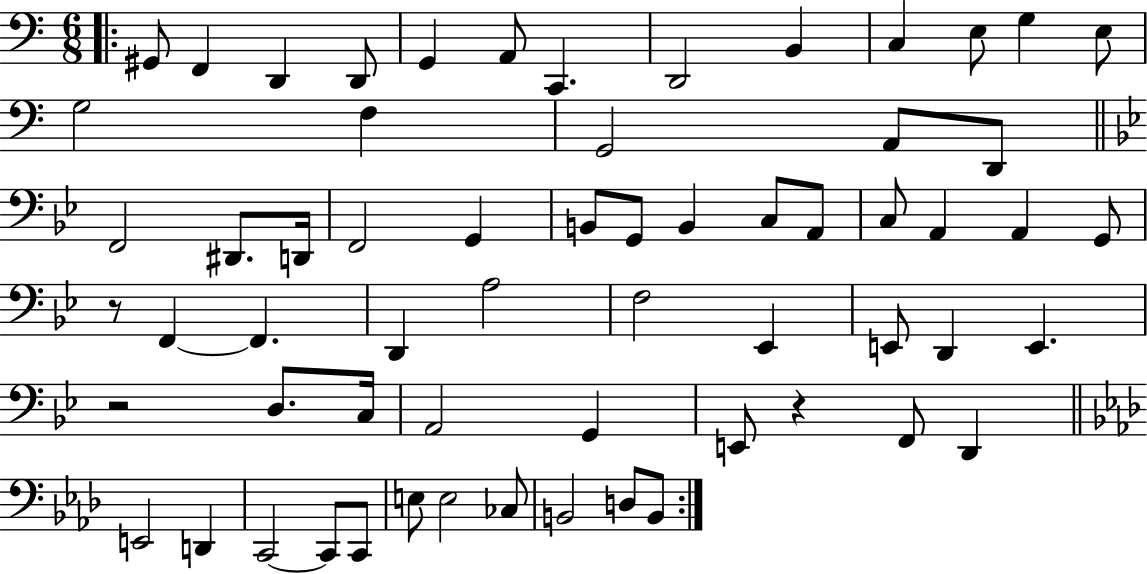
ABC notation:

X:1
T:
M:6/8
L:1/8
K:C clef=bass
|: ^G,, F,,2 D,,2 D,, | G,,2 A,, C,,3 | D,,4 B,,2 | C,2 E, G,2 E, |
G,4 F,2 | G,,4 A,, D,, ||
K:Bb clef=bass
F,,4 ^D,,3/2 =D,,/2 | F,,4 G,,2 | =B,, G,, =B,,2 C, A,, | C, A,,2 A,,2 G,, |
z F,,2- F,,3 | D,,2 A,4 | F,4 E,,2 | =E,, D,,2 =E,,3 |
z4 D,3/2 C,/2 | A,,4 G,,2 | =E,, z2 F,, D,,2 ||
K:Ab clef=bass
=E,,4 =D,,2 | C,,4- C,, C,, | =E, =E,4 _C, | =B,,4 =D, =B,, :|